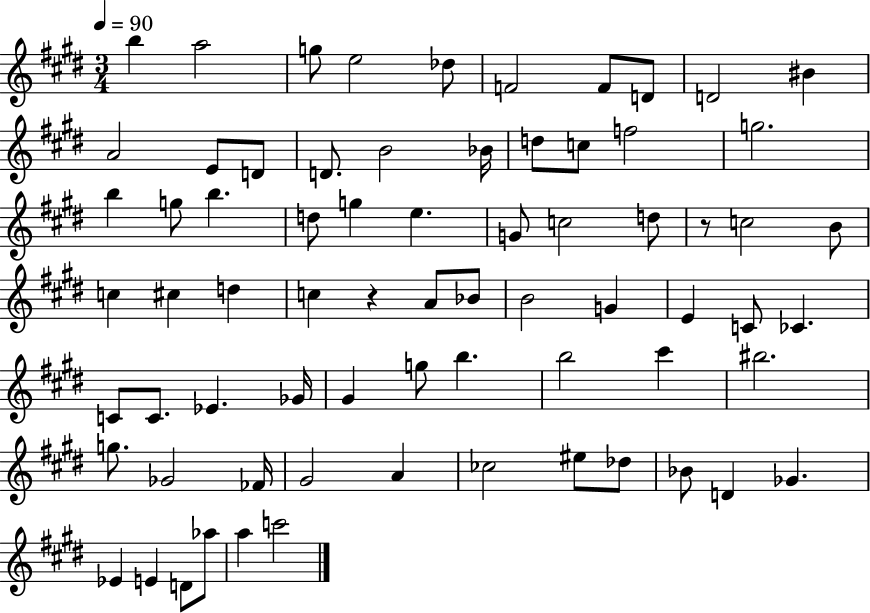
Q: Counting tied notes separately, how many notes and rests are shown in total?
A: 71